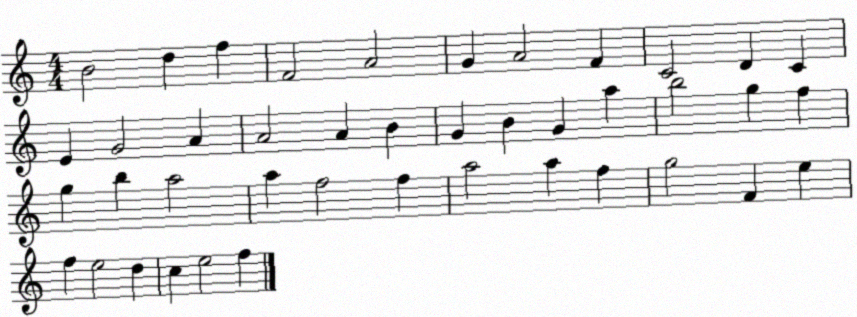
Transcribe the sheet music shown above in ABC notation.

X:1
T:
M:4/4
L:1/8
K:C
B4 d2 f2 | F4 A4 | G2 A4 F2 | C4 D2 C2 |
E2 G4 A2 | A4 A2 B2 | G2 B2 G2 a2 | b4 g2 f2 |
g2 b2 a4 | a2 f4 f2 | a4 a2 f2 | g4 F2 e2 |
f2 e4 d2 | c2 e4 f2 |]